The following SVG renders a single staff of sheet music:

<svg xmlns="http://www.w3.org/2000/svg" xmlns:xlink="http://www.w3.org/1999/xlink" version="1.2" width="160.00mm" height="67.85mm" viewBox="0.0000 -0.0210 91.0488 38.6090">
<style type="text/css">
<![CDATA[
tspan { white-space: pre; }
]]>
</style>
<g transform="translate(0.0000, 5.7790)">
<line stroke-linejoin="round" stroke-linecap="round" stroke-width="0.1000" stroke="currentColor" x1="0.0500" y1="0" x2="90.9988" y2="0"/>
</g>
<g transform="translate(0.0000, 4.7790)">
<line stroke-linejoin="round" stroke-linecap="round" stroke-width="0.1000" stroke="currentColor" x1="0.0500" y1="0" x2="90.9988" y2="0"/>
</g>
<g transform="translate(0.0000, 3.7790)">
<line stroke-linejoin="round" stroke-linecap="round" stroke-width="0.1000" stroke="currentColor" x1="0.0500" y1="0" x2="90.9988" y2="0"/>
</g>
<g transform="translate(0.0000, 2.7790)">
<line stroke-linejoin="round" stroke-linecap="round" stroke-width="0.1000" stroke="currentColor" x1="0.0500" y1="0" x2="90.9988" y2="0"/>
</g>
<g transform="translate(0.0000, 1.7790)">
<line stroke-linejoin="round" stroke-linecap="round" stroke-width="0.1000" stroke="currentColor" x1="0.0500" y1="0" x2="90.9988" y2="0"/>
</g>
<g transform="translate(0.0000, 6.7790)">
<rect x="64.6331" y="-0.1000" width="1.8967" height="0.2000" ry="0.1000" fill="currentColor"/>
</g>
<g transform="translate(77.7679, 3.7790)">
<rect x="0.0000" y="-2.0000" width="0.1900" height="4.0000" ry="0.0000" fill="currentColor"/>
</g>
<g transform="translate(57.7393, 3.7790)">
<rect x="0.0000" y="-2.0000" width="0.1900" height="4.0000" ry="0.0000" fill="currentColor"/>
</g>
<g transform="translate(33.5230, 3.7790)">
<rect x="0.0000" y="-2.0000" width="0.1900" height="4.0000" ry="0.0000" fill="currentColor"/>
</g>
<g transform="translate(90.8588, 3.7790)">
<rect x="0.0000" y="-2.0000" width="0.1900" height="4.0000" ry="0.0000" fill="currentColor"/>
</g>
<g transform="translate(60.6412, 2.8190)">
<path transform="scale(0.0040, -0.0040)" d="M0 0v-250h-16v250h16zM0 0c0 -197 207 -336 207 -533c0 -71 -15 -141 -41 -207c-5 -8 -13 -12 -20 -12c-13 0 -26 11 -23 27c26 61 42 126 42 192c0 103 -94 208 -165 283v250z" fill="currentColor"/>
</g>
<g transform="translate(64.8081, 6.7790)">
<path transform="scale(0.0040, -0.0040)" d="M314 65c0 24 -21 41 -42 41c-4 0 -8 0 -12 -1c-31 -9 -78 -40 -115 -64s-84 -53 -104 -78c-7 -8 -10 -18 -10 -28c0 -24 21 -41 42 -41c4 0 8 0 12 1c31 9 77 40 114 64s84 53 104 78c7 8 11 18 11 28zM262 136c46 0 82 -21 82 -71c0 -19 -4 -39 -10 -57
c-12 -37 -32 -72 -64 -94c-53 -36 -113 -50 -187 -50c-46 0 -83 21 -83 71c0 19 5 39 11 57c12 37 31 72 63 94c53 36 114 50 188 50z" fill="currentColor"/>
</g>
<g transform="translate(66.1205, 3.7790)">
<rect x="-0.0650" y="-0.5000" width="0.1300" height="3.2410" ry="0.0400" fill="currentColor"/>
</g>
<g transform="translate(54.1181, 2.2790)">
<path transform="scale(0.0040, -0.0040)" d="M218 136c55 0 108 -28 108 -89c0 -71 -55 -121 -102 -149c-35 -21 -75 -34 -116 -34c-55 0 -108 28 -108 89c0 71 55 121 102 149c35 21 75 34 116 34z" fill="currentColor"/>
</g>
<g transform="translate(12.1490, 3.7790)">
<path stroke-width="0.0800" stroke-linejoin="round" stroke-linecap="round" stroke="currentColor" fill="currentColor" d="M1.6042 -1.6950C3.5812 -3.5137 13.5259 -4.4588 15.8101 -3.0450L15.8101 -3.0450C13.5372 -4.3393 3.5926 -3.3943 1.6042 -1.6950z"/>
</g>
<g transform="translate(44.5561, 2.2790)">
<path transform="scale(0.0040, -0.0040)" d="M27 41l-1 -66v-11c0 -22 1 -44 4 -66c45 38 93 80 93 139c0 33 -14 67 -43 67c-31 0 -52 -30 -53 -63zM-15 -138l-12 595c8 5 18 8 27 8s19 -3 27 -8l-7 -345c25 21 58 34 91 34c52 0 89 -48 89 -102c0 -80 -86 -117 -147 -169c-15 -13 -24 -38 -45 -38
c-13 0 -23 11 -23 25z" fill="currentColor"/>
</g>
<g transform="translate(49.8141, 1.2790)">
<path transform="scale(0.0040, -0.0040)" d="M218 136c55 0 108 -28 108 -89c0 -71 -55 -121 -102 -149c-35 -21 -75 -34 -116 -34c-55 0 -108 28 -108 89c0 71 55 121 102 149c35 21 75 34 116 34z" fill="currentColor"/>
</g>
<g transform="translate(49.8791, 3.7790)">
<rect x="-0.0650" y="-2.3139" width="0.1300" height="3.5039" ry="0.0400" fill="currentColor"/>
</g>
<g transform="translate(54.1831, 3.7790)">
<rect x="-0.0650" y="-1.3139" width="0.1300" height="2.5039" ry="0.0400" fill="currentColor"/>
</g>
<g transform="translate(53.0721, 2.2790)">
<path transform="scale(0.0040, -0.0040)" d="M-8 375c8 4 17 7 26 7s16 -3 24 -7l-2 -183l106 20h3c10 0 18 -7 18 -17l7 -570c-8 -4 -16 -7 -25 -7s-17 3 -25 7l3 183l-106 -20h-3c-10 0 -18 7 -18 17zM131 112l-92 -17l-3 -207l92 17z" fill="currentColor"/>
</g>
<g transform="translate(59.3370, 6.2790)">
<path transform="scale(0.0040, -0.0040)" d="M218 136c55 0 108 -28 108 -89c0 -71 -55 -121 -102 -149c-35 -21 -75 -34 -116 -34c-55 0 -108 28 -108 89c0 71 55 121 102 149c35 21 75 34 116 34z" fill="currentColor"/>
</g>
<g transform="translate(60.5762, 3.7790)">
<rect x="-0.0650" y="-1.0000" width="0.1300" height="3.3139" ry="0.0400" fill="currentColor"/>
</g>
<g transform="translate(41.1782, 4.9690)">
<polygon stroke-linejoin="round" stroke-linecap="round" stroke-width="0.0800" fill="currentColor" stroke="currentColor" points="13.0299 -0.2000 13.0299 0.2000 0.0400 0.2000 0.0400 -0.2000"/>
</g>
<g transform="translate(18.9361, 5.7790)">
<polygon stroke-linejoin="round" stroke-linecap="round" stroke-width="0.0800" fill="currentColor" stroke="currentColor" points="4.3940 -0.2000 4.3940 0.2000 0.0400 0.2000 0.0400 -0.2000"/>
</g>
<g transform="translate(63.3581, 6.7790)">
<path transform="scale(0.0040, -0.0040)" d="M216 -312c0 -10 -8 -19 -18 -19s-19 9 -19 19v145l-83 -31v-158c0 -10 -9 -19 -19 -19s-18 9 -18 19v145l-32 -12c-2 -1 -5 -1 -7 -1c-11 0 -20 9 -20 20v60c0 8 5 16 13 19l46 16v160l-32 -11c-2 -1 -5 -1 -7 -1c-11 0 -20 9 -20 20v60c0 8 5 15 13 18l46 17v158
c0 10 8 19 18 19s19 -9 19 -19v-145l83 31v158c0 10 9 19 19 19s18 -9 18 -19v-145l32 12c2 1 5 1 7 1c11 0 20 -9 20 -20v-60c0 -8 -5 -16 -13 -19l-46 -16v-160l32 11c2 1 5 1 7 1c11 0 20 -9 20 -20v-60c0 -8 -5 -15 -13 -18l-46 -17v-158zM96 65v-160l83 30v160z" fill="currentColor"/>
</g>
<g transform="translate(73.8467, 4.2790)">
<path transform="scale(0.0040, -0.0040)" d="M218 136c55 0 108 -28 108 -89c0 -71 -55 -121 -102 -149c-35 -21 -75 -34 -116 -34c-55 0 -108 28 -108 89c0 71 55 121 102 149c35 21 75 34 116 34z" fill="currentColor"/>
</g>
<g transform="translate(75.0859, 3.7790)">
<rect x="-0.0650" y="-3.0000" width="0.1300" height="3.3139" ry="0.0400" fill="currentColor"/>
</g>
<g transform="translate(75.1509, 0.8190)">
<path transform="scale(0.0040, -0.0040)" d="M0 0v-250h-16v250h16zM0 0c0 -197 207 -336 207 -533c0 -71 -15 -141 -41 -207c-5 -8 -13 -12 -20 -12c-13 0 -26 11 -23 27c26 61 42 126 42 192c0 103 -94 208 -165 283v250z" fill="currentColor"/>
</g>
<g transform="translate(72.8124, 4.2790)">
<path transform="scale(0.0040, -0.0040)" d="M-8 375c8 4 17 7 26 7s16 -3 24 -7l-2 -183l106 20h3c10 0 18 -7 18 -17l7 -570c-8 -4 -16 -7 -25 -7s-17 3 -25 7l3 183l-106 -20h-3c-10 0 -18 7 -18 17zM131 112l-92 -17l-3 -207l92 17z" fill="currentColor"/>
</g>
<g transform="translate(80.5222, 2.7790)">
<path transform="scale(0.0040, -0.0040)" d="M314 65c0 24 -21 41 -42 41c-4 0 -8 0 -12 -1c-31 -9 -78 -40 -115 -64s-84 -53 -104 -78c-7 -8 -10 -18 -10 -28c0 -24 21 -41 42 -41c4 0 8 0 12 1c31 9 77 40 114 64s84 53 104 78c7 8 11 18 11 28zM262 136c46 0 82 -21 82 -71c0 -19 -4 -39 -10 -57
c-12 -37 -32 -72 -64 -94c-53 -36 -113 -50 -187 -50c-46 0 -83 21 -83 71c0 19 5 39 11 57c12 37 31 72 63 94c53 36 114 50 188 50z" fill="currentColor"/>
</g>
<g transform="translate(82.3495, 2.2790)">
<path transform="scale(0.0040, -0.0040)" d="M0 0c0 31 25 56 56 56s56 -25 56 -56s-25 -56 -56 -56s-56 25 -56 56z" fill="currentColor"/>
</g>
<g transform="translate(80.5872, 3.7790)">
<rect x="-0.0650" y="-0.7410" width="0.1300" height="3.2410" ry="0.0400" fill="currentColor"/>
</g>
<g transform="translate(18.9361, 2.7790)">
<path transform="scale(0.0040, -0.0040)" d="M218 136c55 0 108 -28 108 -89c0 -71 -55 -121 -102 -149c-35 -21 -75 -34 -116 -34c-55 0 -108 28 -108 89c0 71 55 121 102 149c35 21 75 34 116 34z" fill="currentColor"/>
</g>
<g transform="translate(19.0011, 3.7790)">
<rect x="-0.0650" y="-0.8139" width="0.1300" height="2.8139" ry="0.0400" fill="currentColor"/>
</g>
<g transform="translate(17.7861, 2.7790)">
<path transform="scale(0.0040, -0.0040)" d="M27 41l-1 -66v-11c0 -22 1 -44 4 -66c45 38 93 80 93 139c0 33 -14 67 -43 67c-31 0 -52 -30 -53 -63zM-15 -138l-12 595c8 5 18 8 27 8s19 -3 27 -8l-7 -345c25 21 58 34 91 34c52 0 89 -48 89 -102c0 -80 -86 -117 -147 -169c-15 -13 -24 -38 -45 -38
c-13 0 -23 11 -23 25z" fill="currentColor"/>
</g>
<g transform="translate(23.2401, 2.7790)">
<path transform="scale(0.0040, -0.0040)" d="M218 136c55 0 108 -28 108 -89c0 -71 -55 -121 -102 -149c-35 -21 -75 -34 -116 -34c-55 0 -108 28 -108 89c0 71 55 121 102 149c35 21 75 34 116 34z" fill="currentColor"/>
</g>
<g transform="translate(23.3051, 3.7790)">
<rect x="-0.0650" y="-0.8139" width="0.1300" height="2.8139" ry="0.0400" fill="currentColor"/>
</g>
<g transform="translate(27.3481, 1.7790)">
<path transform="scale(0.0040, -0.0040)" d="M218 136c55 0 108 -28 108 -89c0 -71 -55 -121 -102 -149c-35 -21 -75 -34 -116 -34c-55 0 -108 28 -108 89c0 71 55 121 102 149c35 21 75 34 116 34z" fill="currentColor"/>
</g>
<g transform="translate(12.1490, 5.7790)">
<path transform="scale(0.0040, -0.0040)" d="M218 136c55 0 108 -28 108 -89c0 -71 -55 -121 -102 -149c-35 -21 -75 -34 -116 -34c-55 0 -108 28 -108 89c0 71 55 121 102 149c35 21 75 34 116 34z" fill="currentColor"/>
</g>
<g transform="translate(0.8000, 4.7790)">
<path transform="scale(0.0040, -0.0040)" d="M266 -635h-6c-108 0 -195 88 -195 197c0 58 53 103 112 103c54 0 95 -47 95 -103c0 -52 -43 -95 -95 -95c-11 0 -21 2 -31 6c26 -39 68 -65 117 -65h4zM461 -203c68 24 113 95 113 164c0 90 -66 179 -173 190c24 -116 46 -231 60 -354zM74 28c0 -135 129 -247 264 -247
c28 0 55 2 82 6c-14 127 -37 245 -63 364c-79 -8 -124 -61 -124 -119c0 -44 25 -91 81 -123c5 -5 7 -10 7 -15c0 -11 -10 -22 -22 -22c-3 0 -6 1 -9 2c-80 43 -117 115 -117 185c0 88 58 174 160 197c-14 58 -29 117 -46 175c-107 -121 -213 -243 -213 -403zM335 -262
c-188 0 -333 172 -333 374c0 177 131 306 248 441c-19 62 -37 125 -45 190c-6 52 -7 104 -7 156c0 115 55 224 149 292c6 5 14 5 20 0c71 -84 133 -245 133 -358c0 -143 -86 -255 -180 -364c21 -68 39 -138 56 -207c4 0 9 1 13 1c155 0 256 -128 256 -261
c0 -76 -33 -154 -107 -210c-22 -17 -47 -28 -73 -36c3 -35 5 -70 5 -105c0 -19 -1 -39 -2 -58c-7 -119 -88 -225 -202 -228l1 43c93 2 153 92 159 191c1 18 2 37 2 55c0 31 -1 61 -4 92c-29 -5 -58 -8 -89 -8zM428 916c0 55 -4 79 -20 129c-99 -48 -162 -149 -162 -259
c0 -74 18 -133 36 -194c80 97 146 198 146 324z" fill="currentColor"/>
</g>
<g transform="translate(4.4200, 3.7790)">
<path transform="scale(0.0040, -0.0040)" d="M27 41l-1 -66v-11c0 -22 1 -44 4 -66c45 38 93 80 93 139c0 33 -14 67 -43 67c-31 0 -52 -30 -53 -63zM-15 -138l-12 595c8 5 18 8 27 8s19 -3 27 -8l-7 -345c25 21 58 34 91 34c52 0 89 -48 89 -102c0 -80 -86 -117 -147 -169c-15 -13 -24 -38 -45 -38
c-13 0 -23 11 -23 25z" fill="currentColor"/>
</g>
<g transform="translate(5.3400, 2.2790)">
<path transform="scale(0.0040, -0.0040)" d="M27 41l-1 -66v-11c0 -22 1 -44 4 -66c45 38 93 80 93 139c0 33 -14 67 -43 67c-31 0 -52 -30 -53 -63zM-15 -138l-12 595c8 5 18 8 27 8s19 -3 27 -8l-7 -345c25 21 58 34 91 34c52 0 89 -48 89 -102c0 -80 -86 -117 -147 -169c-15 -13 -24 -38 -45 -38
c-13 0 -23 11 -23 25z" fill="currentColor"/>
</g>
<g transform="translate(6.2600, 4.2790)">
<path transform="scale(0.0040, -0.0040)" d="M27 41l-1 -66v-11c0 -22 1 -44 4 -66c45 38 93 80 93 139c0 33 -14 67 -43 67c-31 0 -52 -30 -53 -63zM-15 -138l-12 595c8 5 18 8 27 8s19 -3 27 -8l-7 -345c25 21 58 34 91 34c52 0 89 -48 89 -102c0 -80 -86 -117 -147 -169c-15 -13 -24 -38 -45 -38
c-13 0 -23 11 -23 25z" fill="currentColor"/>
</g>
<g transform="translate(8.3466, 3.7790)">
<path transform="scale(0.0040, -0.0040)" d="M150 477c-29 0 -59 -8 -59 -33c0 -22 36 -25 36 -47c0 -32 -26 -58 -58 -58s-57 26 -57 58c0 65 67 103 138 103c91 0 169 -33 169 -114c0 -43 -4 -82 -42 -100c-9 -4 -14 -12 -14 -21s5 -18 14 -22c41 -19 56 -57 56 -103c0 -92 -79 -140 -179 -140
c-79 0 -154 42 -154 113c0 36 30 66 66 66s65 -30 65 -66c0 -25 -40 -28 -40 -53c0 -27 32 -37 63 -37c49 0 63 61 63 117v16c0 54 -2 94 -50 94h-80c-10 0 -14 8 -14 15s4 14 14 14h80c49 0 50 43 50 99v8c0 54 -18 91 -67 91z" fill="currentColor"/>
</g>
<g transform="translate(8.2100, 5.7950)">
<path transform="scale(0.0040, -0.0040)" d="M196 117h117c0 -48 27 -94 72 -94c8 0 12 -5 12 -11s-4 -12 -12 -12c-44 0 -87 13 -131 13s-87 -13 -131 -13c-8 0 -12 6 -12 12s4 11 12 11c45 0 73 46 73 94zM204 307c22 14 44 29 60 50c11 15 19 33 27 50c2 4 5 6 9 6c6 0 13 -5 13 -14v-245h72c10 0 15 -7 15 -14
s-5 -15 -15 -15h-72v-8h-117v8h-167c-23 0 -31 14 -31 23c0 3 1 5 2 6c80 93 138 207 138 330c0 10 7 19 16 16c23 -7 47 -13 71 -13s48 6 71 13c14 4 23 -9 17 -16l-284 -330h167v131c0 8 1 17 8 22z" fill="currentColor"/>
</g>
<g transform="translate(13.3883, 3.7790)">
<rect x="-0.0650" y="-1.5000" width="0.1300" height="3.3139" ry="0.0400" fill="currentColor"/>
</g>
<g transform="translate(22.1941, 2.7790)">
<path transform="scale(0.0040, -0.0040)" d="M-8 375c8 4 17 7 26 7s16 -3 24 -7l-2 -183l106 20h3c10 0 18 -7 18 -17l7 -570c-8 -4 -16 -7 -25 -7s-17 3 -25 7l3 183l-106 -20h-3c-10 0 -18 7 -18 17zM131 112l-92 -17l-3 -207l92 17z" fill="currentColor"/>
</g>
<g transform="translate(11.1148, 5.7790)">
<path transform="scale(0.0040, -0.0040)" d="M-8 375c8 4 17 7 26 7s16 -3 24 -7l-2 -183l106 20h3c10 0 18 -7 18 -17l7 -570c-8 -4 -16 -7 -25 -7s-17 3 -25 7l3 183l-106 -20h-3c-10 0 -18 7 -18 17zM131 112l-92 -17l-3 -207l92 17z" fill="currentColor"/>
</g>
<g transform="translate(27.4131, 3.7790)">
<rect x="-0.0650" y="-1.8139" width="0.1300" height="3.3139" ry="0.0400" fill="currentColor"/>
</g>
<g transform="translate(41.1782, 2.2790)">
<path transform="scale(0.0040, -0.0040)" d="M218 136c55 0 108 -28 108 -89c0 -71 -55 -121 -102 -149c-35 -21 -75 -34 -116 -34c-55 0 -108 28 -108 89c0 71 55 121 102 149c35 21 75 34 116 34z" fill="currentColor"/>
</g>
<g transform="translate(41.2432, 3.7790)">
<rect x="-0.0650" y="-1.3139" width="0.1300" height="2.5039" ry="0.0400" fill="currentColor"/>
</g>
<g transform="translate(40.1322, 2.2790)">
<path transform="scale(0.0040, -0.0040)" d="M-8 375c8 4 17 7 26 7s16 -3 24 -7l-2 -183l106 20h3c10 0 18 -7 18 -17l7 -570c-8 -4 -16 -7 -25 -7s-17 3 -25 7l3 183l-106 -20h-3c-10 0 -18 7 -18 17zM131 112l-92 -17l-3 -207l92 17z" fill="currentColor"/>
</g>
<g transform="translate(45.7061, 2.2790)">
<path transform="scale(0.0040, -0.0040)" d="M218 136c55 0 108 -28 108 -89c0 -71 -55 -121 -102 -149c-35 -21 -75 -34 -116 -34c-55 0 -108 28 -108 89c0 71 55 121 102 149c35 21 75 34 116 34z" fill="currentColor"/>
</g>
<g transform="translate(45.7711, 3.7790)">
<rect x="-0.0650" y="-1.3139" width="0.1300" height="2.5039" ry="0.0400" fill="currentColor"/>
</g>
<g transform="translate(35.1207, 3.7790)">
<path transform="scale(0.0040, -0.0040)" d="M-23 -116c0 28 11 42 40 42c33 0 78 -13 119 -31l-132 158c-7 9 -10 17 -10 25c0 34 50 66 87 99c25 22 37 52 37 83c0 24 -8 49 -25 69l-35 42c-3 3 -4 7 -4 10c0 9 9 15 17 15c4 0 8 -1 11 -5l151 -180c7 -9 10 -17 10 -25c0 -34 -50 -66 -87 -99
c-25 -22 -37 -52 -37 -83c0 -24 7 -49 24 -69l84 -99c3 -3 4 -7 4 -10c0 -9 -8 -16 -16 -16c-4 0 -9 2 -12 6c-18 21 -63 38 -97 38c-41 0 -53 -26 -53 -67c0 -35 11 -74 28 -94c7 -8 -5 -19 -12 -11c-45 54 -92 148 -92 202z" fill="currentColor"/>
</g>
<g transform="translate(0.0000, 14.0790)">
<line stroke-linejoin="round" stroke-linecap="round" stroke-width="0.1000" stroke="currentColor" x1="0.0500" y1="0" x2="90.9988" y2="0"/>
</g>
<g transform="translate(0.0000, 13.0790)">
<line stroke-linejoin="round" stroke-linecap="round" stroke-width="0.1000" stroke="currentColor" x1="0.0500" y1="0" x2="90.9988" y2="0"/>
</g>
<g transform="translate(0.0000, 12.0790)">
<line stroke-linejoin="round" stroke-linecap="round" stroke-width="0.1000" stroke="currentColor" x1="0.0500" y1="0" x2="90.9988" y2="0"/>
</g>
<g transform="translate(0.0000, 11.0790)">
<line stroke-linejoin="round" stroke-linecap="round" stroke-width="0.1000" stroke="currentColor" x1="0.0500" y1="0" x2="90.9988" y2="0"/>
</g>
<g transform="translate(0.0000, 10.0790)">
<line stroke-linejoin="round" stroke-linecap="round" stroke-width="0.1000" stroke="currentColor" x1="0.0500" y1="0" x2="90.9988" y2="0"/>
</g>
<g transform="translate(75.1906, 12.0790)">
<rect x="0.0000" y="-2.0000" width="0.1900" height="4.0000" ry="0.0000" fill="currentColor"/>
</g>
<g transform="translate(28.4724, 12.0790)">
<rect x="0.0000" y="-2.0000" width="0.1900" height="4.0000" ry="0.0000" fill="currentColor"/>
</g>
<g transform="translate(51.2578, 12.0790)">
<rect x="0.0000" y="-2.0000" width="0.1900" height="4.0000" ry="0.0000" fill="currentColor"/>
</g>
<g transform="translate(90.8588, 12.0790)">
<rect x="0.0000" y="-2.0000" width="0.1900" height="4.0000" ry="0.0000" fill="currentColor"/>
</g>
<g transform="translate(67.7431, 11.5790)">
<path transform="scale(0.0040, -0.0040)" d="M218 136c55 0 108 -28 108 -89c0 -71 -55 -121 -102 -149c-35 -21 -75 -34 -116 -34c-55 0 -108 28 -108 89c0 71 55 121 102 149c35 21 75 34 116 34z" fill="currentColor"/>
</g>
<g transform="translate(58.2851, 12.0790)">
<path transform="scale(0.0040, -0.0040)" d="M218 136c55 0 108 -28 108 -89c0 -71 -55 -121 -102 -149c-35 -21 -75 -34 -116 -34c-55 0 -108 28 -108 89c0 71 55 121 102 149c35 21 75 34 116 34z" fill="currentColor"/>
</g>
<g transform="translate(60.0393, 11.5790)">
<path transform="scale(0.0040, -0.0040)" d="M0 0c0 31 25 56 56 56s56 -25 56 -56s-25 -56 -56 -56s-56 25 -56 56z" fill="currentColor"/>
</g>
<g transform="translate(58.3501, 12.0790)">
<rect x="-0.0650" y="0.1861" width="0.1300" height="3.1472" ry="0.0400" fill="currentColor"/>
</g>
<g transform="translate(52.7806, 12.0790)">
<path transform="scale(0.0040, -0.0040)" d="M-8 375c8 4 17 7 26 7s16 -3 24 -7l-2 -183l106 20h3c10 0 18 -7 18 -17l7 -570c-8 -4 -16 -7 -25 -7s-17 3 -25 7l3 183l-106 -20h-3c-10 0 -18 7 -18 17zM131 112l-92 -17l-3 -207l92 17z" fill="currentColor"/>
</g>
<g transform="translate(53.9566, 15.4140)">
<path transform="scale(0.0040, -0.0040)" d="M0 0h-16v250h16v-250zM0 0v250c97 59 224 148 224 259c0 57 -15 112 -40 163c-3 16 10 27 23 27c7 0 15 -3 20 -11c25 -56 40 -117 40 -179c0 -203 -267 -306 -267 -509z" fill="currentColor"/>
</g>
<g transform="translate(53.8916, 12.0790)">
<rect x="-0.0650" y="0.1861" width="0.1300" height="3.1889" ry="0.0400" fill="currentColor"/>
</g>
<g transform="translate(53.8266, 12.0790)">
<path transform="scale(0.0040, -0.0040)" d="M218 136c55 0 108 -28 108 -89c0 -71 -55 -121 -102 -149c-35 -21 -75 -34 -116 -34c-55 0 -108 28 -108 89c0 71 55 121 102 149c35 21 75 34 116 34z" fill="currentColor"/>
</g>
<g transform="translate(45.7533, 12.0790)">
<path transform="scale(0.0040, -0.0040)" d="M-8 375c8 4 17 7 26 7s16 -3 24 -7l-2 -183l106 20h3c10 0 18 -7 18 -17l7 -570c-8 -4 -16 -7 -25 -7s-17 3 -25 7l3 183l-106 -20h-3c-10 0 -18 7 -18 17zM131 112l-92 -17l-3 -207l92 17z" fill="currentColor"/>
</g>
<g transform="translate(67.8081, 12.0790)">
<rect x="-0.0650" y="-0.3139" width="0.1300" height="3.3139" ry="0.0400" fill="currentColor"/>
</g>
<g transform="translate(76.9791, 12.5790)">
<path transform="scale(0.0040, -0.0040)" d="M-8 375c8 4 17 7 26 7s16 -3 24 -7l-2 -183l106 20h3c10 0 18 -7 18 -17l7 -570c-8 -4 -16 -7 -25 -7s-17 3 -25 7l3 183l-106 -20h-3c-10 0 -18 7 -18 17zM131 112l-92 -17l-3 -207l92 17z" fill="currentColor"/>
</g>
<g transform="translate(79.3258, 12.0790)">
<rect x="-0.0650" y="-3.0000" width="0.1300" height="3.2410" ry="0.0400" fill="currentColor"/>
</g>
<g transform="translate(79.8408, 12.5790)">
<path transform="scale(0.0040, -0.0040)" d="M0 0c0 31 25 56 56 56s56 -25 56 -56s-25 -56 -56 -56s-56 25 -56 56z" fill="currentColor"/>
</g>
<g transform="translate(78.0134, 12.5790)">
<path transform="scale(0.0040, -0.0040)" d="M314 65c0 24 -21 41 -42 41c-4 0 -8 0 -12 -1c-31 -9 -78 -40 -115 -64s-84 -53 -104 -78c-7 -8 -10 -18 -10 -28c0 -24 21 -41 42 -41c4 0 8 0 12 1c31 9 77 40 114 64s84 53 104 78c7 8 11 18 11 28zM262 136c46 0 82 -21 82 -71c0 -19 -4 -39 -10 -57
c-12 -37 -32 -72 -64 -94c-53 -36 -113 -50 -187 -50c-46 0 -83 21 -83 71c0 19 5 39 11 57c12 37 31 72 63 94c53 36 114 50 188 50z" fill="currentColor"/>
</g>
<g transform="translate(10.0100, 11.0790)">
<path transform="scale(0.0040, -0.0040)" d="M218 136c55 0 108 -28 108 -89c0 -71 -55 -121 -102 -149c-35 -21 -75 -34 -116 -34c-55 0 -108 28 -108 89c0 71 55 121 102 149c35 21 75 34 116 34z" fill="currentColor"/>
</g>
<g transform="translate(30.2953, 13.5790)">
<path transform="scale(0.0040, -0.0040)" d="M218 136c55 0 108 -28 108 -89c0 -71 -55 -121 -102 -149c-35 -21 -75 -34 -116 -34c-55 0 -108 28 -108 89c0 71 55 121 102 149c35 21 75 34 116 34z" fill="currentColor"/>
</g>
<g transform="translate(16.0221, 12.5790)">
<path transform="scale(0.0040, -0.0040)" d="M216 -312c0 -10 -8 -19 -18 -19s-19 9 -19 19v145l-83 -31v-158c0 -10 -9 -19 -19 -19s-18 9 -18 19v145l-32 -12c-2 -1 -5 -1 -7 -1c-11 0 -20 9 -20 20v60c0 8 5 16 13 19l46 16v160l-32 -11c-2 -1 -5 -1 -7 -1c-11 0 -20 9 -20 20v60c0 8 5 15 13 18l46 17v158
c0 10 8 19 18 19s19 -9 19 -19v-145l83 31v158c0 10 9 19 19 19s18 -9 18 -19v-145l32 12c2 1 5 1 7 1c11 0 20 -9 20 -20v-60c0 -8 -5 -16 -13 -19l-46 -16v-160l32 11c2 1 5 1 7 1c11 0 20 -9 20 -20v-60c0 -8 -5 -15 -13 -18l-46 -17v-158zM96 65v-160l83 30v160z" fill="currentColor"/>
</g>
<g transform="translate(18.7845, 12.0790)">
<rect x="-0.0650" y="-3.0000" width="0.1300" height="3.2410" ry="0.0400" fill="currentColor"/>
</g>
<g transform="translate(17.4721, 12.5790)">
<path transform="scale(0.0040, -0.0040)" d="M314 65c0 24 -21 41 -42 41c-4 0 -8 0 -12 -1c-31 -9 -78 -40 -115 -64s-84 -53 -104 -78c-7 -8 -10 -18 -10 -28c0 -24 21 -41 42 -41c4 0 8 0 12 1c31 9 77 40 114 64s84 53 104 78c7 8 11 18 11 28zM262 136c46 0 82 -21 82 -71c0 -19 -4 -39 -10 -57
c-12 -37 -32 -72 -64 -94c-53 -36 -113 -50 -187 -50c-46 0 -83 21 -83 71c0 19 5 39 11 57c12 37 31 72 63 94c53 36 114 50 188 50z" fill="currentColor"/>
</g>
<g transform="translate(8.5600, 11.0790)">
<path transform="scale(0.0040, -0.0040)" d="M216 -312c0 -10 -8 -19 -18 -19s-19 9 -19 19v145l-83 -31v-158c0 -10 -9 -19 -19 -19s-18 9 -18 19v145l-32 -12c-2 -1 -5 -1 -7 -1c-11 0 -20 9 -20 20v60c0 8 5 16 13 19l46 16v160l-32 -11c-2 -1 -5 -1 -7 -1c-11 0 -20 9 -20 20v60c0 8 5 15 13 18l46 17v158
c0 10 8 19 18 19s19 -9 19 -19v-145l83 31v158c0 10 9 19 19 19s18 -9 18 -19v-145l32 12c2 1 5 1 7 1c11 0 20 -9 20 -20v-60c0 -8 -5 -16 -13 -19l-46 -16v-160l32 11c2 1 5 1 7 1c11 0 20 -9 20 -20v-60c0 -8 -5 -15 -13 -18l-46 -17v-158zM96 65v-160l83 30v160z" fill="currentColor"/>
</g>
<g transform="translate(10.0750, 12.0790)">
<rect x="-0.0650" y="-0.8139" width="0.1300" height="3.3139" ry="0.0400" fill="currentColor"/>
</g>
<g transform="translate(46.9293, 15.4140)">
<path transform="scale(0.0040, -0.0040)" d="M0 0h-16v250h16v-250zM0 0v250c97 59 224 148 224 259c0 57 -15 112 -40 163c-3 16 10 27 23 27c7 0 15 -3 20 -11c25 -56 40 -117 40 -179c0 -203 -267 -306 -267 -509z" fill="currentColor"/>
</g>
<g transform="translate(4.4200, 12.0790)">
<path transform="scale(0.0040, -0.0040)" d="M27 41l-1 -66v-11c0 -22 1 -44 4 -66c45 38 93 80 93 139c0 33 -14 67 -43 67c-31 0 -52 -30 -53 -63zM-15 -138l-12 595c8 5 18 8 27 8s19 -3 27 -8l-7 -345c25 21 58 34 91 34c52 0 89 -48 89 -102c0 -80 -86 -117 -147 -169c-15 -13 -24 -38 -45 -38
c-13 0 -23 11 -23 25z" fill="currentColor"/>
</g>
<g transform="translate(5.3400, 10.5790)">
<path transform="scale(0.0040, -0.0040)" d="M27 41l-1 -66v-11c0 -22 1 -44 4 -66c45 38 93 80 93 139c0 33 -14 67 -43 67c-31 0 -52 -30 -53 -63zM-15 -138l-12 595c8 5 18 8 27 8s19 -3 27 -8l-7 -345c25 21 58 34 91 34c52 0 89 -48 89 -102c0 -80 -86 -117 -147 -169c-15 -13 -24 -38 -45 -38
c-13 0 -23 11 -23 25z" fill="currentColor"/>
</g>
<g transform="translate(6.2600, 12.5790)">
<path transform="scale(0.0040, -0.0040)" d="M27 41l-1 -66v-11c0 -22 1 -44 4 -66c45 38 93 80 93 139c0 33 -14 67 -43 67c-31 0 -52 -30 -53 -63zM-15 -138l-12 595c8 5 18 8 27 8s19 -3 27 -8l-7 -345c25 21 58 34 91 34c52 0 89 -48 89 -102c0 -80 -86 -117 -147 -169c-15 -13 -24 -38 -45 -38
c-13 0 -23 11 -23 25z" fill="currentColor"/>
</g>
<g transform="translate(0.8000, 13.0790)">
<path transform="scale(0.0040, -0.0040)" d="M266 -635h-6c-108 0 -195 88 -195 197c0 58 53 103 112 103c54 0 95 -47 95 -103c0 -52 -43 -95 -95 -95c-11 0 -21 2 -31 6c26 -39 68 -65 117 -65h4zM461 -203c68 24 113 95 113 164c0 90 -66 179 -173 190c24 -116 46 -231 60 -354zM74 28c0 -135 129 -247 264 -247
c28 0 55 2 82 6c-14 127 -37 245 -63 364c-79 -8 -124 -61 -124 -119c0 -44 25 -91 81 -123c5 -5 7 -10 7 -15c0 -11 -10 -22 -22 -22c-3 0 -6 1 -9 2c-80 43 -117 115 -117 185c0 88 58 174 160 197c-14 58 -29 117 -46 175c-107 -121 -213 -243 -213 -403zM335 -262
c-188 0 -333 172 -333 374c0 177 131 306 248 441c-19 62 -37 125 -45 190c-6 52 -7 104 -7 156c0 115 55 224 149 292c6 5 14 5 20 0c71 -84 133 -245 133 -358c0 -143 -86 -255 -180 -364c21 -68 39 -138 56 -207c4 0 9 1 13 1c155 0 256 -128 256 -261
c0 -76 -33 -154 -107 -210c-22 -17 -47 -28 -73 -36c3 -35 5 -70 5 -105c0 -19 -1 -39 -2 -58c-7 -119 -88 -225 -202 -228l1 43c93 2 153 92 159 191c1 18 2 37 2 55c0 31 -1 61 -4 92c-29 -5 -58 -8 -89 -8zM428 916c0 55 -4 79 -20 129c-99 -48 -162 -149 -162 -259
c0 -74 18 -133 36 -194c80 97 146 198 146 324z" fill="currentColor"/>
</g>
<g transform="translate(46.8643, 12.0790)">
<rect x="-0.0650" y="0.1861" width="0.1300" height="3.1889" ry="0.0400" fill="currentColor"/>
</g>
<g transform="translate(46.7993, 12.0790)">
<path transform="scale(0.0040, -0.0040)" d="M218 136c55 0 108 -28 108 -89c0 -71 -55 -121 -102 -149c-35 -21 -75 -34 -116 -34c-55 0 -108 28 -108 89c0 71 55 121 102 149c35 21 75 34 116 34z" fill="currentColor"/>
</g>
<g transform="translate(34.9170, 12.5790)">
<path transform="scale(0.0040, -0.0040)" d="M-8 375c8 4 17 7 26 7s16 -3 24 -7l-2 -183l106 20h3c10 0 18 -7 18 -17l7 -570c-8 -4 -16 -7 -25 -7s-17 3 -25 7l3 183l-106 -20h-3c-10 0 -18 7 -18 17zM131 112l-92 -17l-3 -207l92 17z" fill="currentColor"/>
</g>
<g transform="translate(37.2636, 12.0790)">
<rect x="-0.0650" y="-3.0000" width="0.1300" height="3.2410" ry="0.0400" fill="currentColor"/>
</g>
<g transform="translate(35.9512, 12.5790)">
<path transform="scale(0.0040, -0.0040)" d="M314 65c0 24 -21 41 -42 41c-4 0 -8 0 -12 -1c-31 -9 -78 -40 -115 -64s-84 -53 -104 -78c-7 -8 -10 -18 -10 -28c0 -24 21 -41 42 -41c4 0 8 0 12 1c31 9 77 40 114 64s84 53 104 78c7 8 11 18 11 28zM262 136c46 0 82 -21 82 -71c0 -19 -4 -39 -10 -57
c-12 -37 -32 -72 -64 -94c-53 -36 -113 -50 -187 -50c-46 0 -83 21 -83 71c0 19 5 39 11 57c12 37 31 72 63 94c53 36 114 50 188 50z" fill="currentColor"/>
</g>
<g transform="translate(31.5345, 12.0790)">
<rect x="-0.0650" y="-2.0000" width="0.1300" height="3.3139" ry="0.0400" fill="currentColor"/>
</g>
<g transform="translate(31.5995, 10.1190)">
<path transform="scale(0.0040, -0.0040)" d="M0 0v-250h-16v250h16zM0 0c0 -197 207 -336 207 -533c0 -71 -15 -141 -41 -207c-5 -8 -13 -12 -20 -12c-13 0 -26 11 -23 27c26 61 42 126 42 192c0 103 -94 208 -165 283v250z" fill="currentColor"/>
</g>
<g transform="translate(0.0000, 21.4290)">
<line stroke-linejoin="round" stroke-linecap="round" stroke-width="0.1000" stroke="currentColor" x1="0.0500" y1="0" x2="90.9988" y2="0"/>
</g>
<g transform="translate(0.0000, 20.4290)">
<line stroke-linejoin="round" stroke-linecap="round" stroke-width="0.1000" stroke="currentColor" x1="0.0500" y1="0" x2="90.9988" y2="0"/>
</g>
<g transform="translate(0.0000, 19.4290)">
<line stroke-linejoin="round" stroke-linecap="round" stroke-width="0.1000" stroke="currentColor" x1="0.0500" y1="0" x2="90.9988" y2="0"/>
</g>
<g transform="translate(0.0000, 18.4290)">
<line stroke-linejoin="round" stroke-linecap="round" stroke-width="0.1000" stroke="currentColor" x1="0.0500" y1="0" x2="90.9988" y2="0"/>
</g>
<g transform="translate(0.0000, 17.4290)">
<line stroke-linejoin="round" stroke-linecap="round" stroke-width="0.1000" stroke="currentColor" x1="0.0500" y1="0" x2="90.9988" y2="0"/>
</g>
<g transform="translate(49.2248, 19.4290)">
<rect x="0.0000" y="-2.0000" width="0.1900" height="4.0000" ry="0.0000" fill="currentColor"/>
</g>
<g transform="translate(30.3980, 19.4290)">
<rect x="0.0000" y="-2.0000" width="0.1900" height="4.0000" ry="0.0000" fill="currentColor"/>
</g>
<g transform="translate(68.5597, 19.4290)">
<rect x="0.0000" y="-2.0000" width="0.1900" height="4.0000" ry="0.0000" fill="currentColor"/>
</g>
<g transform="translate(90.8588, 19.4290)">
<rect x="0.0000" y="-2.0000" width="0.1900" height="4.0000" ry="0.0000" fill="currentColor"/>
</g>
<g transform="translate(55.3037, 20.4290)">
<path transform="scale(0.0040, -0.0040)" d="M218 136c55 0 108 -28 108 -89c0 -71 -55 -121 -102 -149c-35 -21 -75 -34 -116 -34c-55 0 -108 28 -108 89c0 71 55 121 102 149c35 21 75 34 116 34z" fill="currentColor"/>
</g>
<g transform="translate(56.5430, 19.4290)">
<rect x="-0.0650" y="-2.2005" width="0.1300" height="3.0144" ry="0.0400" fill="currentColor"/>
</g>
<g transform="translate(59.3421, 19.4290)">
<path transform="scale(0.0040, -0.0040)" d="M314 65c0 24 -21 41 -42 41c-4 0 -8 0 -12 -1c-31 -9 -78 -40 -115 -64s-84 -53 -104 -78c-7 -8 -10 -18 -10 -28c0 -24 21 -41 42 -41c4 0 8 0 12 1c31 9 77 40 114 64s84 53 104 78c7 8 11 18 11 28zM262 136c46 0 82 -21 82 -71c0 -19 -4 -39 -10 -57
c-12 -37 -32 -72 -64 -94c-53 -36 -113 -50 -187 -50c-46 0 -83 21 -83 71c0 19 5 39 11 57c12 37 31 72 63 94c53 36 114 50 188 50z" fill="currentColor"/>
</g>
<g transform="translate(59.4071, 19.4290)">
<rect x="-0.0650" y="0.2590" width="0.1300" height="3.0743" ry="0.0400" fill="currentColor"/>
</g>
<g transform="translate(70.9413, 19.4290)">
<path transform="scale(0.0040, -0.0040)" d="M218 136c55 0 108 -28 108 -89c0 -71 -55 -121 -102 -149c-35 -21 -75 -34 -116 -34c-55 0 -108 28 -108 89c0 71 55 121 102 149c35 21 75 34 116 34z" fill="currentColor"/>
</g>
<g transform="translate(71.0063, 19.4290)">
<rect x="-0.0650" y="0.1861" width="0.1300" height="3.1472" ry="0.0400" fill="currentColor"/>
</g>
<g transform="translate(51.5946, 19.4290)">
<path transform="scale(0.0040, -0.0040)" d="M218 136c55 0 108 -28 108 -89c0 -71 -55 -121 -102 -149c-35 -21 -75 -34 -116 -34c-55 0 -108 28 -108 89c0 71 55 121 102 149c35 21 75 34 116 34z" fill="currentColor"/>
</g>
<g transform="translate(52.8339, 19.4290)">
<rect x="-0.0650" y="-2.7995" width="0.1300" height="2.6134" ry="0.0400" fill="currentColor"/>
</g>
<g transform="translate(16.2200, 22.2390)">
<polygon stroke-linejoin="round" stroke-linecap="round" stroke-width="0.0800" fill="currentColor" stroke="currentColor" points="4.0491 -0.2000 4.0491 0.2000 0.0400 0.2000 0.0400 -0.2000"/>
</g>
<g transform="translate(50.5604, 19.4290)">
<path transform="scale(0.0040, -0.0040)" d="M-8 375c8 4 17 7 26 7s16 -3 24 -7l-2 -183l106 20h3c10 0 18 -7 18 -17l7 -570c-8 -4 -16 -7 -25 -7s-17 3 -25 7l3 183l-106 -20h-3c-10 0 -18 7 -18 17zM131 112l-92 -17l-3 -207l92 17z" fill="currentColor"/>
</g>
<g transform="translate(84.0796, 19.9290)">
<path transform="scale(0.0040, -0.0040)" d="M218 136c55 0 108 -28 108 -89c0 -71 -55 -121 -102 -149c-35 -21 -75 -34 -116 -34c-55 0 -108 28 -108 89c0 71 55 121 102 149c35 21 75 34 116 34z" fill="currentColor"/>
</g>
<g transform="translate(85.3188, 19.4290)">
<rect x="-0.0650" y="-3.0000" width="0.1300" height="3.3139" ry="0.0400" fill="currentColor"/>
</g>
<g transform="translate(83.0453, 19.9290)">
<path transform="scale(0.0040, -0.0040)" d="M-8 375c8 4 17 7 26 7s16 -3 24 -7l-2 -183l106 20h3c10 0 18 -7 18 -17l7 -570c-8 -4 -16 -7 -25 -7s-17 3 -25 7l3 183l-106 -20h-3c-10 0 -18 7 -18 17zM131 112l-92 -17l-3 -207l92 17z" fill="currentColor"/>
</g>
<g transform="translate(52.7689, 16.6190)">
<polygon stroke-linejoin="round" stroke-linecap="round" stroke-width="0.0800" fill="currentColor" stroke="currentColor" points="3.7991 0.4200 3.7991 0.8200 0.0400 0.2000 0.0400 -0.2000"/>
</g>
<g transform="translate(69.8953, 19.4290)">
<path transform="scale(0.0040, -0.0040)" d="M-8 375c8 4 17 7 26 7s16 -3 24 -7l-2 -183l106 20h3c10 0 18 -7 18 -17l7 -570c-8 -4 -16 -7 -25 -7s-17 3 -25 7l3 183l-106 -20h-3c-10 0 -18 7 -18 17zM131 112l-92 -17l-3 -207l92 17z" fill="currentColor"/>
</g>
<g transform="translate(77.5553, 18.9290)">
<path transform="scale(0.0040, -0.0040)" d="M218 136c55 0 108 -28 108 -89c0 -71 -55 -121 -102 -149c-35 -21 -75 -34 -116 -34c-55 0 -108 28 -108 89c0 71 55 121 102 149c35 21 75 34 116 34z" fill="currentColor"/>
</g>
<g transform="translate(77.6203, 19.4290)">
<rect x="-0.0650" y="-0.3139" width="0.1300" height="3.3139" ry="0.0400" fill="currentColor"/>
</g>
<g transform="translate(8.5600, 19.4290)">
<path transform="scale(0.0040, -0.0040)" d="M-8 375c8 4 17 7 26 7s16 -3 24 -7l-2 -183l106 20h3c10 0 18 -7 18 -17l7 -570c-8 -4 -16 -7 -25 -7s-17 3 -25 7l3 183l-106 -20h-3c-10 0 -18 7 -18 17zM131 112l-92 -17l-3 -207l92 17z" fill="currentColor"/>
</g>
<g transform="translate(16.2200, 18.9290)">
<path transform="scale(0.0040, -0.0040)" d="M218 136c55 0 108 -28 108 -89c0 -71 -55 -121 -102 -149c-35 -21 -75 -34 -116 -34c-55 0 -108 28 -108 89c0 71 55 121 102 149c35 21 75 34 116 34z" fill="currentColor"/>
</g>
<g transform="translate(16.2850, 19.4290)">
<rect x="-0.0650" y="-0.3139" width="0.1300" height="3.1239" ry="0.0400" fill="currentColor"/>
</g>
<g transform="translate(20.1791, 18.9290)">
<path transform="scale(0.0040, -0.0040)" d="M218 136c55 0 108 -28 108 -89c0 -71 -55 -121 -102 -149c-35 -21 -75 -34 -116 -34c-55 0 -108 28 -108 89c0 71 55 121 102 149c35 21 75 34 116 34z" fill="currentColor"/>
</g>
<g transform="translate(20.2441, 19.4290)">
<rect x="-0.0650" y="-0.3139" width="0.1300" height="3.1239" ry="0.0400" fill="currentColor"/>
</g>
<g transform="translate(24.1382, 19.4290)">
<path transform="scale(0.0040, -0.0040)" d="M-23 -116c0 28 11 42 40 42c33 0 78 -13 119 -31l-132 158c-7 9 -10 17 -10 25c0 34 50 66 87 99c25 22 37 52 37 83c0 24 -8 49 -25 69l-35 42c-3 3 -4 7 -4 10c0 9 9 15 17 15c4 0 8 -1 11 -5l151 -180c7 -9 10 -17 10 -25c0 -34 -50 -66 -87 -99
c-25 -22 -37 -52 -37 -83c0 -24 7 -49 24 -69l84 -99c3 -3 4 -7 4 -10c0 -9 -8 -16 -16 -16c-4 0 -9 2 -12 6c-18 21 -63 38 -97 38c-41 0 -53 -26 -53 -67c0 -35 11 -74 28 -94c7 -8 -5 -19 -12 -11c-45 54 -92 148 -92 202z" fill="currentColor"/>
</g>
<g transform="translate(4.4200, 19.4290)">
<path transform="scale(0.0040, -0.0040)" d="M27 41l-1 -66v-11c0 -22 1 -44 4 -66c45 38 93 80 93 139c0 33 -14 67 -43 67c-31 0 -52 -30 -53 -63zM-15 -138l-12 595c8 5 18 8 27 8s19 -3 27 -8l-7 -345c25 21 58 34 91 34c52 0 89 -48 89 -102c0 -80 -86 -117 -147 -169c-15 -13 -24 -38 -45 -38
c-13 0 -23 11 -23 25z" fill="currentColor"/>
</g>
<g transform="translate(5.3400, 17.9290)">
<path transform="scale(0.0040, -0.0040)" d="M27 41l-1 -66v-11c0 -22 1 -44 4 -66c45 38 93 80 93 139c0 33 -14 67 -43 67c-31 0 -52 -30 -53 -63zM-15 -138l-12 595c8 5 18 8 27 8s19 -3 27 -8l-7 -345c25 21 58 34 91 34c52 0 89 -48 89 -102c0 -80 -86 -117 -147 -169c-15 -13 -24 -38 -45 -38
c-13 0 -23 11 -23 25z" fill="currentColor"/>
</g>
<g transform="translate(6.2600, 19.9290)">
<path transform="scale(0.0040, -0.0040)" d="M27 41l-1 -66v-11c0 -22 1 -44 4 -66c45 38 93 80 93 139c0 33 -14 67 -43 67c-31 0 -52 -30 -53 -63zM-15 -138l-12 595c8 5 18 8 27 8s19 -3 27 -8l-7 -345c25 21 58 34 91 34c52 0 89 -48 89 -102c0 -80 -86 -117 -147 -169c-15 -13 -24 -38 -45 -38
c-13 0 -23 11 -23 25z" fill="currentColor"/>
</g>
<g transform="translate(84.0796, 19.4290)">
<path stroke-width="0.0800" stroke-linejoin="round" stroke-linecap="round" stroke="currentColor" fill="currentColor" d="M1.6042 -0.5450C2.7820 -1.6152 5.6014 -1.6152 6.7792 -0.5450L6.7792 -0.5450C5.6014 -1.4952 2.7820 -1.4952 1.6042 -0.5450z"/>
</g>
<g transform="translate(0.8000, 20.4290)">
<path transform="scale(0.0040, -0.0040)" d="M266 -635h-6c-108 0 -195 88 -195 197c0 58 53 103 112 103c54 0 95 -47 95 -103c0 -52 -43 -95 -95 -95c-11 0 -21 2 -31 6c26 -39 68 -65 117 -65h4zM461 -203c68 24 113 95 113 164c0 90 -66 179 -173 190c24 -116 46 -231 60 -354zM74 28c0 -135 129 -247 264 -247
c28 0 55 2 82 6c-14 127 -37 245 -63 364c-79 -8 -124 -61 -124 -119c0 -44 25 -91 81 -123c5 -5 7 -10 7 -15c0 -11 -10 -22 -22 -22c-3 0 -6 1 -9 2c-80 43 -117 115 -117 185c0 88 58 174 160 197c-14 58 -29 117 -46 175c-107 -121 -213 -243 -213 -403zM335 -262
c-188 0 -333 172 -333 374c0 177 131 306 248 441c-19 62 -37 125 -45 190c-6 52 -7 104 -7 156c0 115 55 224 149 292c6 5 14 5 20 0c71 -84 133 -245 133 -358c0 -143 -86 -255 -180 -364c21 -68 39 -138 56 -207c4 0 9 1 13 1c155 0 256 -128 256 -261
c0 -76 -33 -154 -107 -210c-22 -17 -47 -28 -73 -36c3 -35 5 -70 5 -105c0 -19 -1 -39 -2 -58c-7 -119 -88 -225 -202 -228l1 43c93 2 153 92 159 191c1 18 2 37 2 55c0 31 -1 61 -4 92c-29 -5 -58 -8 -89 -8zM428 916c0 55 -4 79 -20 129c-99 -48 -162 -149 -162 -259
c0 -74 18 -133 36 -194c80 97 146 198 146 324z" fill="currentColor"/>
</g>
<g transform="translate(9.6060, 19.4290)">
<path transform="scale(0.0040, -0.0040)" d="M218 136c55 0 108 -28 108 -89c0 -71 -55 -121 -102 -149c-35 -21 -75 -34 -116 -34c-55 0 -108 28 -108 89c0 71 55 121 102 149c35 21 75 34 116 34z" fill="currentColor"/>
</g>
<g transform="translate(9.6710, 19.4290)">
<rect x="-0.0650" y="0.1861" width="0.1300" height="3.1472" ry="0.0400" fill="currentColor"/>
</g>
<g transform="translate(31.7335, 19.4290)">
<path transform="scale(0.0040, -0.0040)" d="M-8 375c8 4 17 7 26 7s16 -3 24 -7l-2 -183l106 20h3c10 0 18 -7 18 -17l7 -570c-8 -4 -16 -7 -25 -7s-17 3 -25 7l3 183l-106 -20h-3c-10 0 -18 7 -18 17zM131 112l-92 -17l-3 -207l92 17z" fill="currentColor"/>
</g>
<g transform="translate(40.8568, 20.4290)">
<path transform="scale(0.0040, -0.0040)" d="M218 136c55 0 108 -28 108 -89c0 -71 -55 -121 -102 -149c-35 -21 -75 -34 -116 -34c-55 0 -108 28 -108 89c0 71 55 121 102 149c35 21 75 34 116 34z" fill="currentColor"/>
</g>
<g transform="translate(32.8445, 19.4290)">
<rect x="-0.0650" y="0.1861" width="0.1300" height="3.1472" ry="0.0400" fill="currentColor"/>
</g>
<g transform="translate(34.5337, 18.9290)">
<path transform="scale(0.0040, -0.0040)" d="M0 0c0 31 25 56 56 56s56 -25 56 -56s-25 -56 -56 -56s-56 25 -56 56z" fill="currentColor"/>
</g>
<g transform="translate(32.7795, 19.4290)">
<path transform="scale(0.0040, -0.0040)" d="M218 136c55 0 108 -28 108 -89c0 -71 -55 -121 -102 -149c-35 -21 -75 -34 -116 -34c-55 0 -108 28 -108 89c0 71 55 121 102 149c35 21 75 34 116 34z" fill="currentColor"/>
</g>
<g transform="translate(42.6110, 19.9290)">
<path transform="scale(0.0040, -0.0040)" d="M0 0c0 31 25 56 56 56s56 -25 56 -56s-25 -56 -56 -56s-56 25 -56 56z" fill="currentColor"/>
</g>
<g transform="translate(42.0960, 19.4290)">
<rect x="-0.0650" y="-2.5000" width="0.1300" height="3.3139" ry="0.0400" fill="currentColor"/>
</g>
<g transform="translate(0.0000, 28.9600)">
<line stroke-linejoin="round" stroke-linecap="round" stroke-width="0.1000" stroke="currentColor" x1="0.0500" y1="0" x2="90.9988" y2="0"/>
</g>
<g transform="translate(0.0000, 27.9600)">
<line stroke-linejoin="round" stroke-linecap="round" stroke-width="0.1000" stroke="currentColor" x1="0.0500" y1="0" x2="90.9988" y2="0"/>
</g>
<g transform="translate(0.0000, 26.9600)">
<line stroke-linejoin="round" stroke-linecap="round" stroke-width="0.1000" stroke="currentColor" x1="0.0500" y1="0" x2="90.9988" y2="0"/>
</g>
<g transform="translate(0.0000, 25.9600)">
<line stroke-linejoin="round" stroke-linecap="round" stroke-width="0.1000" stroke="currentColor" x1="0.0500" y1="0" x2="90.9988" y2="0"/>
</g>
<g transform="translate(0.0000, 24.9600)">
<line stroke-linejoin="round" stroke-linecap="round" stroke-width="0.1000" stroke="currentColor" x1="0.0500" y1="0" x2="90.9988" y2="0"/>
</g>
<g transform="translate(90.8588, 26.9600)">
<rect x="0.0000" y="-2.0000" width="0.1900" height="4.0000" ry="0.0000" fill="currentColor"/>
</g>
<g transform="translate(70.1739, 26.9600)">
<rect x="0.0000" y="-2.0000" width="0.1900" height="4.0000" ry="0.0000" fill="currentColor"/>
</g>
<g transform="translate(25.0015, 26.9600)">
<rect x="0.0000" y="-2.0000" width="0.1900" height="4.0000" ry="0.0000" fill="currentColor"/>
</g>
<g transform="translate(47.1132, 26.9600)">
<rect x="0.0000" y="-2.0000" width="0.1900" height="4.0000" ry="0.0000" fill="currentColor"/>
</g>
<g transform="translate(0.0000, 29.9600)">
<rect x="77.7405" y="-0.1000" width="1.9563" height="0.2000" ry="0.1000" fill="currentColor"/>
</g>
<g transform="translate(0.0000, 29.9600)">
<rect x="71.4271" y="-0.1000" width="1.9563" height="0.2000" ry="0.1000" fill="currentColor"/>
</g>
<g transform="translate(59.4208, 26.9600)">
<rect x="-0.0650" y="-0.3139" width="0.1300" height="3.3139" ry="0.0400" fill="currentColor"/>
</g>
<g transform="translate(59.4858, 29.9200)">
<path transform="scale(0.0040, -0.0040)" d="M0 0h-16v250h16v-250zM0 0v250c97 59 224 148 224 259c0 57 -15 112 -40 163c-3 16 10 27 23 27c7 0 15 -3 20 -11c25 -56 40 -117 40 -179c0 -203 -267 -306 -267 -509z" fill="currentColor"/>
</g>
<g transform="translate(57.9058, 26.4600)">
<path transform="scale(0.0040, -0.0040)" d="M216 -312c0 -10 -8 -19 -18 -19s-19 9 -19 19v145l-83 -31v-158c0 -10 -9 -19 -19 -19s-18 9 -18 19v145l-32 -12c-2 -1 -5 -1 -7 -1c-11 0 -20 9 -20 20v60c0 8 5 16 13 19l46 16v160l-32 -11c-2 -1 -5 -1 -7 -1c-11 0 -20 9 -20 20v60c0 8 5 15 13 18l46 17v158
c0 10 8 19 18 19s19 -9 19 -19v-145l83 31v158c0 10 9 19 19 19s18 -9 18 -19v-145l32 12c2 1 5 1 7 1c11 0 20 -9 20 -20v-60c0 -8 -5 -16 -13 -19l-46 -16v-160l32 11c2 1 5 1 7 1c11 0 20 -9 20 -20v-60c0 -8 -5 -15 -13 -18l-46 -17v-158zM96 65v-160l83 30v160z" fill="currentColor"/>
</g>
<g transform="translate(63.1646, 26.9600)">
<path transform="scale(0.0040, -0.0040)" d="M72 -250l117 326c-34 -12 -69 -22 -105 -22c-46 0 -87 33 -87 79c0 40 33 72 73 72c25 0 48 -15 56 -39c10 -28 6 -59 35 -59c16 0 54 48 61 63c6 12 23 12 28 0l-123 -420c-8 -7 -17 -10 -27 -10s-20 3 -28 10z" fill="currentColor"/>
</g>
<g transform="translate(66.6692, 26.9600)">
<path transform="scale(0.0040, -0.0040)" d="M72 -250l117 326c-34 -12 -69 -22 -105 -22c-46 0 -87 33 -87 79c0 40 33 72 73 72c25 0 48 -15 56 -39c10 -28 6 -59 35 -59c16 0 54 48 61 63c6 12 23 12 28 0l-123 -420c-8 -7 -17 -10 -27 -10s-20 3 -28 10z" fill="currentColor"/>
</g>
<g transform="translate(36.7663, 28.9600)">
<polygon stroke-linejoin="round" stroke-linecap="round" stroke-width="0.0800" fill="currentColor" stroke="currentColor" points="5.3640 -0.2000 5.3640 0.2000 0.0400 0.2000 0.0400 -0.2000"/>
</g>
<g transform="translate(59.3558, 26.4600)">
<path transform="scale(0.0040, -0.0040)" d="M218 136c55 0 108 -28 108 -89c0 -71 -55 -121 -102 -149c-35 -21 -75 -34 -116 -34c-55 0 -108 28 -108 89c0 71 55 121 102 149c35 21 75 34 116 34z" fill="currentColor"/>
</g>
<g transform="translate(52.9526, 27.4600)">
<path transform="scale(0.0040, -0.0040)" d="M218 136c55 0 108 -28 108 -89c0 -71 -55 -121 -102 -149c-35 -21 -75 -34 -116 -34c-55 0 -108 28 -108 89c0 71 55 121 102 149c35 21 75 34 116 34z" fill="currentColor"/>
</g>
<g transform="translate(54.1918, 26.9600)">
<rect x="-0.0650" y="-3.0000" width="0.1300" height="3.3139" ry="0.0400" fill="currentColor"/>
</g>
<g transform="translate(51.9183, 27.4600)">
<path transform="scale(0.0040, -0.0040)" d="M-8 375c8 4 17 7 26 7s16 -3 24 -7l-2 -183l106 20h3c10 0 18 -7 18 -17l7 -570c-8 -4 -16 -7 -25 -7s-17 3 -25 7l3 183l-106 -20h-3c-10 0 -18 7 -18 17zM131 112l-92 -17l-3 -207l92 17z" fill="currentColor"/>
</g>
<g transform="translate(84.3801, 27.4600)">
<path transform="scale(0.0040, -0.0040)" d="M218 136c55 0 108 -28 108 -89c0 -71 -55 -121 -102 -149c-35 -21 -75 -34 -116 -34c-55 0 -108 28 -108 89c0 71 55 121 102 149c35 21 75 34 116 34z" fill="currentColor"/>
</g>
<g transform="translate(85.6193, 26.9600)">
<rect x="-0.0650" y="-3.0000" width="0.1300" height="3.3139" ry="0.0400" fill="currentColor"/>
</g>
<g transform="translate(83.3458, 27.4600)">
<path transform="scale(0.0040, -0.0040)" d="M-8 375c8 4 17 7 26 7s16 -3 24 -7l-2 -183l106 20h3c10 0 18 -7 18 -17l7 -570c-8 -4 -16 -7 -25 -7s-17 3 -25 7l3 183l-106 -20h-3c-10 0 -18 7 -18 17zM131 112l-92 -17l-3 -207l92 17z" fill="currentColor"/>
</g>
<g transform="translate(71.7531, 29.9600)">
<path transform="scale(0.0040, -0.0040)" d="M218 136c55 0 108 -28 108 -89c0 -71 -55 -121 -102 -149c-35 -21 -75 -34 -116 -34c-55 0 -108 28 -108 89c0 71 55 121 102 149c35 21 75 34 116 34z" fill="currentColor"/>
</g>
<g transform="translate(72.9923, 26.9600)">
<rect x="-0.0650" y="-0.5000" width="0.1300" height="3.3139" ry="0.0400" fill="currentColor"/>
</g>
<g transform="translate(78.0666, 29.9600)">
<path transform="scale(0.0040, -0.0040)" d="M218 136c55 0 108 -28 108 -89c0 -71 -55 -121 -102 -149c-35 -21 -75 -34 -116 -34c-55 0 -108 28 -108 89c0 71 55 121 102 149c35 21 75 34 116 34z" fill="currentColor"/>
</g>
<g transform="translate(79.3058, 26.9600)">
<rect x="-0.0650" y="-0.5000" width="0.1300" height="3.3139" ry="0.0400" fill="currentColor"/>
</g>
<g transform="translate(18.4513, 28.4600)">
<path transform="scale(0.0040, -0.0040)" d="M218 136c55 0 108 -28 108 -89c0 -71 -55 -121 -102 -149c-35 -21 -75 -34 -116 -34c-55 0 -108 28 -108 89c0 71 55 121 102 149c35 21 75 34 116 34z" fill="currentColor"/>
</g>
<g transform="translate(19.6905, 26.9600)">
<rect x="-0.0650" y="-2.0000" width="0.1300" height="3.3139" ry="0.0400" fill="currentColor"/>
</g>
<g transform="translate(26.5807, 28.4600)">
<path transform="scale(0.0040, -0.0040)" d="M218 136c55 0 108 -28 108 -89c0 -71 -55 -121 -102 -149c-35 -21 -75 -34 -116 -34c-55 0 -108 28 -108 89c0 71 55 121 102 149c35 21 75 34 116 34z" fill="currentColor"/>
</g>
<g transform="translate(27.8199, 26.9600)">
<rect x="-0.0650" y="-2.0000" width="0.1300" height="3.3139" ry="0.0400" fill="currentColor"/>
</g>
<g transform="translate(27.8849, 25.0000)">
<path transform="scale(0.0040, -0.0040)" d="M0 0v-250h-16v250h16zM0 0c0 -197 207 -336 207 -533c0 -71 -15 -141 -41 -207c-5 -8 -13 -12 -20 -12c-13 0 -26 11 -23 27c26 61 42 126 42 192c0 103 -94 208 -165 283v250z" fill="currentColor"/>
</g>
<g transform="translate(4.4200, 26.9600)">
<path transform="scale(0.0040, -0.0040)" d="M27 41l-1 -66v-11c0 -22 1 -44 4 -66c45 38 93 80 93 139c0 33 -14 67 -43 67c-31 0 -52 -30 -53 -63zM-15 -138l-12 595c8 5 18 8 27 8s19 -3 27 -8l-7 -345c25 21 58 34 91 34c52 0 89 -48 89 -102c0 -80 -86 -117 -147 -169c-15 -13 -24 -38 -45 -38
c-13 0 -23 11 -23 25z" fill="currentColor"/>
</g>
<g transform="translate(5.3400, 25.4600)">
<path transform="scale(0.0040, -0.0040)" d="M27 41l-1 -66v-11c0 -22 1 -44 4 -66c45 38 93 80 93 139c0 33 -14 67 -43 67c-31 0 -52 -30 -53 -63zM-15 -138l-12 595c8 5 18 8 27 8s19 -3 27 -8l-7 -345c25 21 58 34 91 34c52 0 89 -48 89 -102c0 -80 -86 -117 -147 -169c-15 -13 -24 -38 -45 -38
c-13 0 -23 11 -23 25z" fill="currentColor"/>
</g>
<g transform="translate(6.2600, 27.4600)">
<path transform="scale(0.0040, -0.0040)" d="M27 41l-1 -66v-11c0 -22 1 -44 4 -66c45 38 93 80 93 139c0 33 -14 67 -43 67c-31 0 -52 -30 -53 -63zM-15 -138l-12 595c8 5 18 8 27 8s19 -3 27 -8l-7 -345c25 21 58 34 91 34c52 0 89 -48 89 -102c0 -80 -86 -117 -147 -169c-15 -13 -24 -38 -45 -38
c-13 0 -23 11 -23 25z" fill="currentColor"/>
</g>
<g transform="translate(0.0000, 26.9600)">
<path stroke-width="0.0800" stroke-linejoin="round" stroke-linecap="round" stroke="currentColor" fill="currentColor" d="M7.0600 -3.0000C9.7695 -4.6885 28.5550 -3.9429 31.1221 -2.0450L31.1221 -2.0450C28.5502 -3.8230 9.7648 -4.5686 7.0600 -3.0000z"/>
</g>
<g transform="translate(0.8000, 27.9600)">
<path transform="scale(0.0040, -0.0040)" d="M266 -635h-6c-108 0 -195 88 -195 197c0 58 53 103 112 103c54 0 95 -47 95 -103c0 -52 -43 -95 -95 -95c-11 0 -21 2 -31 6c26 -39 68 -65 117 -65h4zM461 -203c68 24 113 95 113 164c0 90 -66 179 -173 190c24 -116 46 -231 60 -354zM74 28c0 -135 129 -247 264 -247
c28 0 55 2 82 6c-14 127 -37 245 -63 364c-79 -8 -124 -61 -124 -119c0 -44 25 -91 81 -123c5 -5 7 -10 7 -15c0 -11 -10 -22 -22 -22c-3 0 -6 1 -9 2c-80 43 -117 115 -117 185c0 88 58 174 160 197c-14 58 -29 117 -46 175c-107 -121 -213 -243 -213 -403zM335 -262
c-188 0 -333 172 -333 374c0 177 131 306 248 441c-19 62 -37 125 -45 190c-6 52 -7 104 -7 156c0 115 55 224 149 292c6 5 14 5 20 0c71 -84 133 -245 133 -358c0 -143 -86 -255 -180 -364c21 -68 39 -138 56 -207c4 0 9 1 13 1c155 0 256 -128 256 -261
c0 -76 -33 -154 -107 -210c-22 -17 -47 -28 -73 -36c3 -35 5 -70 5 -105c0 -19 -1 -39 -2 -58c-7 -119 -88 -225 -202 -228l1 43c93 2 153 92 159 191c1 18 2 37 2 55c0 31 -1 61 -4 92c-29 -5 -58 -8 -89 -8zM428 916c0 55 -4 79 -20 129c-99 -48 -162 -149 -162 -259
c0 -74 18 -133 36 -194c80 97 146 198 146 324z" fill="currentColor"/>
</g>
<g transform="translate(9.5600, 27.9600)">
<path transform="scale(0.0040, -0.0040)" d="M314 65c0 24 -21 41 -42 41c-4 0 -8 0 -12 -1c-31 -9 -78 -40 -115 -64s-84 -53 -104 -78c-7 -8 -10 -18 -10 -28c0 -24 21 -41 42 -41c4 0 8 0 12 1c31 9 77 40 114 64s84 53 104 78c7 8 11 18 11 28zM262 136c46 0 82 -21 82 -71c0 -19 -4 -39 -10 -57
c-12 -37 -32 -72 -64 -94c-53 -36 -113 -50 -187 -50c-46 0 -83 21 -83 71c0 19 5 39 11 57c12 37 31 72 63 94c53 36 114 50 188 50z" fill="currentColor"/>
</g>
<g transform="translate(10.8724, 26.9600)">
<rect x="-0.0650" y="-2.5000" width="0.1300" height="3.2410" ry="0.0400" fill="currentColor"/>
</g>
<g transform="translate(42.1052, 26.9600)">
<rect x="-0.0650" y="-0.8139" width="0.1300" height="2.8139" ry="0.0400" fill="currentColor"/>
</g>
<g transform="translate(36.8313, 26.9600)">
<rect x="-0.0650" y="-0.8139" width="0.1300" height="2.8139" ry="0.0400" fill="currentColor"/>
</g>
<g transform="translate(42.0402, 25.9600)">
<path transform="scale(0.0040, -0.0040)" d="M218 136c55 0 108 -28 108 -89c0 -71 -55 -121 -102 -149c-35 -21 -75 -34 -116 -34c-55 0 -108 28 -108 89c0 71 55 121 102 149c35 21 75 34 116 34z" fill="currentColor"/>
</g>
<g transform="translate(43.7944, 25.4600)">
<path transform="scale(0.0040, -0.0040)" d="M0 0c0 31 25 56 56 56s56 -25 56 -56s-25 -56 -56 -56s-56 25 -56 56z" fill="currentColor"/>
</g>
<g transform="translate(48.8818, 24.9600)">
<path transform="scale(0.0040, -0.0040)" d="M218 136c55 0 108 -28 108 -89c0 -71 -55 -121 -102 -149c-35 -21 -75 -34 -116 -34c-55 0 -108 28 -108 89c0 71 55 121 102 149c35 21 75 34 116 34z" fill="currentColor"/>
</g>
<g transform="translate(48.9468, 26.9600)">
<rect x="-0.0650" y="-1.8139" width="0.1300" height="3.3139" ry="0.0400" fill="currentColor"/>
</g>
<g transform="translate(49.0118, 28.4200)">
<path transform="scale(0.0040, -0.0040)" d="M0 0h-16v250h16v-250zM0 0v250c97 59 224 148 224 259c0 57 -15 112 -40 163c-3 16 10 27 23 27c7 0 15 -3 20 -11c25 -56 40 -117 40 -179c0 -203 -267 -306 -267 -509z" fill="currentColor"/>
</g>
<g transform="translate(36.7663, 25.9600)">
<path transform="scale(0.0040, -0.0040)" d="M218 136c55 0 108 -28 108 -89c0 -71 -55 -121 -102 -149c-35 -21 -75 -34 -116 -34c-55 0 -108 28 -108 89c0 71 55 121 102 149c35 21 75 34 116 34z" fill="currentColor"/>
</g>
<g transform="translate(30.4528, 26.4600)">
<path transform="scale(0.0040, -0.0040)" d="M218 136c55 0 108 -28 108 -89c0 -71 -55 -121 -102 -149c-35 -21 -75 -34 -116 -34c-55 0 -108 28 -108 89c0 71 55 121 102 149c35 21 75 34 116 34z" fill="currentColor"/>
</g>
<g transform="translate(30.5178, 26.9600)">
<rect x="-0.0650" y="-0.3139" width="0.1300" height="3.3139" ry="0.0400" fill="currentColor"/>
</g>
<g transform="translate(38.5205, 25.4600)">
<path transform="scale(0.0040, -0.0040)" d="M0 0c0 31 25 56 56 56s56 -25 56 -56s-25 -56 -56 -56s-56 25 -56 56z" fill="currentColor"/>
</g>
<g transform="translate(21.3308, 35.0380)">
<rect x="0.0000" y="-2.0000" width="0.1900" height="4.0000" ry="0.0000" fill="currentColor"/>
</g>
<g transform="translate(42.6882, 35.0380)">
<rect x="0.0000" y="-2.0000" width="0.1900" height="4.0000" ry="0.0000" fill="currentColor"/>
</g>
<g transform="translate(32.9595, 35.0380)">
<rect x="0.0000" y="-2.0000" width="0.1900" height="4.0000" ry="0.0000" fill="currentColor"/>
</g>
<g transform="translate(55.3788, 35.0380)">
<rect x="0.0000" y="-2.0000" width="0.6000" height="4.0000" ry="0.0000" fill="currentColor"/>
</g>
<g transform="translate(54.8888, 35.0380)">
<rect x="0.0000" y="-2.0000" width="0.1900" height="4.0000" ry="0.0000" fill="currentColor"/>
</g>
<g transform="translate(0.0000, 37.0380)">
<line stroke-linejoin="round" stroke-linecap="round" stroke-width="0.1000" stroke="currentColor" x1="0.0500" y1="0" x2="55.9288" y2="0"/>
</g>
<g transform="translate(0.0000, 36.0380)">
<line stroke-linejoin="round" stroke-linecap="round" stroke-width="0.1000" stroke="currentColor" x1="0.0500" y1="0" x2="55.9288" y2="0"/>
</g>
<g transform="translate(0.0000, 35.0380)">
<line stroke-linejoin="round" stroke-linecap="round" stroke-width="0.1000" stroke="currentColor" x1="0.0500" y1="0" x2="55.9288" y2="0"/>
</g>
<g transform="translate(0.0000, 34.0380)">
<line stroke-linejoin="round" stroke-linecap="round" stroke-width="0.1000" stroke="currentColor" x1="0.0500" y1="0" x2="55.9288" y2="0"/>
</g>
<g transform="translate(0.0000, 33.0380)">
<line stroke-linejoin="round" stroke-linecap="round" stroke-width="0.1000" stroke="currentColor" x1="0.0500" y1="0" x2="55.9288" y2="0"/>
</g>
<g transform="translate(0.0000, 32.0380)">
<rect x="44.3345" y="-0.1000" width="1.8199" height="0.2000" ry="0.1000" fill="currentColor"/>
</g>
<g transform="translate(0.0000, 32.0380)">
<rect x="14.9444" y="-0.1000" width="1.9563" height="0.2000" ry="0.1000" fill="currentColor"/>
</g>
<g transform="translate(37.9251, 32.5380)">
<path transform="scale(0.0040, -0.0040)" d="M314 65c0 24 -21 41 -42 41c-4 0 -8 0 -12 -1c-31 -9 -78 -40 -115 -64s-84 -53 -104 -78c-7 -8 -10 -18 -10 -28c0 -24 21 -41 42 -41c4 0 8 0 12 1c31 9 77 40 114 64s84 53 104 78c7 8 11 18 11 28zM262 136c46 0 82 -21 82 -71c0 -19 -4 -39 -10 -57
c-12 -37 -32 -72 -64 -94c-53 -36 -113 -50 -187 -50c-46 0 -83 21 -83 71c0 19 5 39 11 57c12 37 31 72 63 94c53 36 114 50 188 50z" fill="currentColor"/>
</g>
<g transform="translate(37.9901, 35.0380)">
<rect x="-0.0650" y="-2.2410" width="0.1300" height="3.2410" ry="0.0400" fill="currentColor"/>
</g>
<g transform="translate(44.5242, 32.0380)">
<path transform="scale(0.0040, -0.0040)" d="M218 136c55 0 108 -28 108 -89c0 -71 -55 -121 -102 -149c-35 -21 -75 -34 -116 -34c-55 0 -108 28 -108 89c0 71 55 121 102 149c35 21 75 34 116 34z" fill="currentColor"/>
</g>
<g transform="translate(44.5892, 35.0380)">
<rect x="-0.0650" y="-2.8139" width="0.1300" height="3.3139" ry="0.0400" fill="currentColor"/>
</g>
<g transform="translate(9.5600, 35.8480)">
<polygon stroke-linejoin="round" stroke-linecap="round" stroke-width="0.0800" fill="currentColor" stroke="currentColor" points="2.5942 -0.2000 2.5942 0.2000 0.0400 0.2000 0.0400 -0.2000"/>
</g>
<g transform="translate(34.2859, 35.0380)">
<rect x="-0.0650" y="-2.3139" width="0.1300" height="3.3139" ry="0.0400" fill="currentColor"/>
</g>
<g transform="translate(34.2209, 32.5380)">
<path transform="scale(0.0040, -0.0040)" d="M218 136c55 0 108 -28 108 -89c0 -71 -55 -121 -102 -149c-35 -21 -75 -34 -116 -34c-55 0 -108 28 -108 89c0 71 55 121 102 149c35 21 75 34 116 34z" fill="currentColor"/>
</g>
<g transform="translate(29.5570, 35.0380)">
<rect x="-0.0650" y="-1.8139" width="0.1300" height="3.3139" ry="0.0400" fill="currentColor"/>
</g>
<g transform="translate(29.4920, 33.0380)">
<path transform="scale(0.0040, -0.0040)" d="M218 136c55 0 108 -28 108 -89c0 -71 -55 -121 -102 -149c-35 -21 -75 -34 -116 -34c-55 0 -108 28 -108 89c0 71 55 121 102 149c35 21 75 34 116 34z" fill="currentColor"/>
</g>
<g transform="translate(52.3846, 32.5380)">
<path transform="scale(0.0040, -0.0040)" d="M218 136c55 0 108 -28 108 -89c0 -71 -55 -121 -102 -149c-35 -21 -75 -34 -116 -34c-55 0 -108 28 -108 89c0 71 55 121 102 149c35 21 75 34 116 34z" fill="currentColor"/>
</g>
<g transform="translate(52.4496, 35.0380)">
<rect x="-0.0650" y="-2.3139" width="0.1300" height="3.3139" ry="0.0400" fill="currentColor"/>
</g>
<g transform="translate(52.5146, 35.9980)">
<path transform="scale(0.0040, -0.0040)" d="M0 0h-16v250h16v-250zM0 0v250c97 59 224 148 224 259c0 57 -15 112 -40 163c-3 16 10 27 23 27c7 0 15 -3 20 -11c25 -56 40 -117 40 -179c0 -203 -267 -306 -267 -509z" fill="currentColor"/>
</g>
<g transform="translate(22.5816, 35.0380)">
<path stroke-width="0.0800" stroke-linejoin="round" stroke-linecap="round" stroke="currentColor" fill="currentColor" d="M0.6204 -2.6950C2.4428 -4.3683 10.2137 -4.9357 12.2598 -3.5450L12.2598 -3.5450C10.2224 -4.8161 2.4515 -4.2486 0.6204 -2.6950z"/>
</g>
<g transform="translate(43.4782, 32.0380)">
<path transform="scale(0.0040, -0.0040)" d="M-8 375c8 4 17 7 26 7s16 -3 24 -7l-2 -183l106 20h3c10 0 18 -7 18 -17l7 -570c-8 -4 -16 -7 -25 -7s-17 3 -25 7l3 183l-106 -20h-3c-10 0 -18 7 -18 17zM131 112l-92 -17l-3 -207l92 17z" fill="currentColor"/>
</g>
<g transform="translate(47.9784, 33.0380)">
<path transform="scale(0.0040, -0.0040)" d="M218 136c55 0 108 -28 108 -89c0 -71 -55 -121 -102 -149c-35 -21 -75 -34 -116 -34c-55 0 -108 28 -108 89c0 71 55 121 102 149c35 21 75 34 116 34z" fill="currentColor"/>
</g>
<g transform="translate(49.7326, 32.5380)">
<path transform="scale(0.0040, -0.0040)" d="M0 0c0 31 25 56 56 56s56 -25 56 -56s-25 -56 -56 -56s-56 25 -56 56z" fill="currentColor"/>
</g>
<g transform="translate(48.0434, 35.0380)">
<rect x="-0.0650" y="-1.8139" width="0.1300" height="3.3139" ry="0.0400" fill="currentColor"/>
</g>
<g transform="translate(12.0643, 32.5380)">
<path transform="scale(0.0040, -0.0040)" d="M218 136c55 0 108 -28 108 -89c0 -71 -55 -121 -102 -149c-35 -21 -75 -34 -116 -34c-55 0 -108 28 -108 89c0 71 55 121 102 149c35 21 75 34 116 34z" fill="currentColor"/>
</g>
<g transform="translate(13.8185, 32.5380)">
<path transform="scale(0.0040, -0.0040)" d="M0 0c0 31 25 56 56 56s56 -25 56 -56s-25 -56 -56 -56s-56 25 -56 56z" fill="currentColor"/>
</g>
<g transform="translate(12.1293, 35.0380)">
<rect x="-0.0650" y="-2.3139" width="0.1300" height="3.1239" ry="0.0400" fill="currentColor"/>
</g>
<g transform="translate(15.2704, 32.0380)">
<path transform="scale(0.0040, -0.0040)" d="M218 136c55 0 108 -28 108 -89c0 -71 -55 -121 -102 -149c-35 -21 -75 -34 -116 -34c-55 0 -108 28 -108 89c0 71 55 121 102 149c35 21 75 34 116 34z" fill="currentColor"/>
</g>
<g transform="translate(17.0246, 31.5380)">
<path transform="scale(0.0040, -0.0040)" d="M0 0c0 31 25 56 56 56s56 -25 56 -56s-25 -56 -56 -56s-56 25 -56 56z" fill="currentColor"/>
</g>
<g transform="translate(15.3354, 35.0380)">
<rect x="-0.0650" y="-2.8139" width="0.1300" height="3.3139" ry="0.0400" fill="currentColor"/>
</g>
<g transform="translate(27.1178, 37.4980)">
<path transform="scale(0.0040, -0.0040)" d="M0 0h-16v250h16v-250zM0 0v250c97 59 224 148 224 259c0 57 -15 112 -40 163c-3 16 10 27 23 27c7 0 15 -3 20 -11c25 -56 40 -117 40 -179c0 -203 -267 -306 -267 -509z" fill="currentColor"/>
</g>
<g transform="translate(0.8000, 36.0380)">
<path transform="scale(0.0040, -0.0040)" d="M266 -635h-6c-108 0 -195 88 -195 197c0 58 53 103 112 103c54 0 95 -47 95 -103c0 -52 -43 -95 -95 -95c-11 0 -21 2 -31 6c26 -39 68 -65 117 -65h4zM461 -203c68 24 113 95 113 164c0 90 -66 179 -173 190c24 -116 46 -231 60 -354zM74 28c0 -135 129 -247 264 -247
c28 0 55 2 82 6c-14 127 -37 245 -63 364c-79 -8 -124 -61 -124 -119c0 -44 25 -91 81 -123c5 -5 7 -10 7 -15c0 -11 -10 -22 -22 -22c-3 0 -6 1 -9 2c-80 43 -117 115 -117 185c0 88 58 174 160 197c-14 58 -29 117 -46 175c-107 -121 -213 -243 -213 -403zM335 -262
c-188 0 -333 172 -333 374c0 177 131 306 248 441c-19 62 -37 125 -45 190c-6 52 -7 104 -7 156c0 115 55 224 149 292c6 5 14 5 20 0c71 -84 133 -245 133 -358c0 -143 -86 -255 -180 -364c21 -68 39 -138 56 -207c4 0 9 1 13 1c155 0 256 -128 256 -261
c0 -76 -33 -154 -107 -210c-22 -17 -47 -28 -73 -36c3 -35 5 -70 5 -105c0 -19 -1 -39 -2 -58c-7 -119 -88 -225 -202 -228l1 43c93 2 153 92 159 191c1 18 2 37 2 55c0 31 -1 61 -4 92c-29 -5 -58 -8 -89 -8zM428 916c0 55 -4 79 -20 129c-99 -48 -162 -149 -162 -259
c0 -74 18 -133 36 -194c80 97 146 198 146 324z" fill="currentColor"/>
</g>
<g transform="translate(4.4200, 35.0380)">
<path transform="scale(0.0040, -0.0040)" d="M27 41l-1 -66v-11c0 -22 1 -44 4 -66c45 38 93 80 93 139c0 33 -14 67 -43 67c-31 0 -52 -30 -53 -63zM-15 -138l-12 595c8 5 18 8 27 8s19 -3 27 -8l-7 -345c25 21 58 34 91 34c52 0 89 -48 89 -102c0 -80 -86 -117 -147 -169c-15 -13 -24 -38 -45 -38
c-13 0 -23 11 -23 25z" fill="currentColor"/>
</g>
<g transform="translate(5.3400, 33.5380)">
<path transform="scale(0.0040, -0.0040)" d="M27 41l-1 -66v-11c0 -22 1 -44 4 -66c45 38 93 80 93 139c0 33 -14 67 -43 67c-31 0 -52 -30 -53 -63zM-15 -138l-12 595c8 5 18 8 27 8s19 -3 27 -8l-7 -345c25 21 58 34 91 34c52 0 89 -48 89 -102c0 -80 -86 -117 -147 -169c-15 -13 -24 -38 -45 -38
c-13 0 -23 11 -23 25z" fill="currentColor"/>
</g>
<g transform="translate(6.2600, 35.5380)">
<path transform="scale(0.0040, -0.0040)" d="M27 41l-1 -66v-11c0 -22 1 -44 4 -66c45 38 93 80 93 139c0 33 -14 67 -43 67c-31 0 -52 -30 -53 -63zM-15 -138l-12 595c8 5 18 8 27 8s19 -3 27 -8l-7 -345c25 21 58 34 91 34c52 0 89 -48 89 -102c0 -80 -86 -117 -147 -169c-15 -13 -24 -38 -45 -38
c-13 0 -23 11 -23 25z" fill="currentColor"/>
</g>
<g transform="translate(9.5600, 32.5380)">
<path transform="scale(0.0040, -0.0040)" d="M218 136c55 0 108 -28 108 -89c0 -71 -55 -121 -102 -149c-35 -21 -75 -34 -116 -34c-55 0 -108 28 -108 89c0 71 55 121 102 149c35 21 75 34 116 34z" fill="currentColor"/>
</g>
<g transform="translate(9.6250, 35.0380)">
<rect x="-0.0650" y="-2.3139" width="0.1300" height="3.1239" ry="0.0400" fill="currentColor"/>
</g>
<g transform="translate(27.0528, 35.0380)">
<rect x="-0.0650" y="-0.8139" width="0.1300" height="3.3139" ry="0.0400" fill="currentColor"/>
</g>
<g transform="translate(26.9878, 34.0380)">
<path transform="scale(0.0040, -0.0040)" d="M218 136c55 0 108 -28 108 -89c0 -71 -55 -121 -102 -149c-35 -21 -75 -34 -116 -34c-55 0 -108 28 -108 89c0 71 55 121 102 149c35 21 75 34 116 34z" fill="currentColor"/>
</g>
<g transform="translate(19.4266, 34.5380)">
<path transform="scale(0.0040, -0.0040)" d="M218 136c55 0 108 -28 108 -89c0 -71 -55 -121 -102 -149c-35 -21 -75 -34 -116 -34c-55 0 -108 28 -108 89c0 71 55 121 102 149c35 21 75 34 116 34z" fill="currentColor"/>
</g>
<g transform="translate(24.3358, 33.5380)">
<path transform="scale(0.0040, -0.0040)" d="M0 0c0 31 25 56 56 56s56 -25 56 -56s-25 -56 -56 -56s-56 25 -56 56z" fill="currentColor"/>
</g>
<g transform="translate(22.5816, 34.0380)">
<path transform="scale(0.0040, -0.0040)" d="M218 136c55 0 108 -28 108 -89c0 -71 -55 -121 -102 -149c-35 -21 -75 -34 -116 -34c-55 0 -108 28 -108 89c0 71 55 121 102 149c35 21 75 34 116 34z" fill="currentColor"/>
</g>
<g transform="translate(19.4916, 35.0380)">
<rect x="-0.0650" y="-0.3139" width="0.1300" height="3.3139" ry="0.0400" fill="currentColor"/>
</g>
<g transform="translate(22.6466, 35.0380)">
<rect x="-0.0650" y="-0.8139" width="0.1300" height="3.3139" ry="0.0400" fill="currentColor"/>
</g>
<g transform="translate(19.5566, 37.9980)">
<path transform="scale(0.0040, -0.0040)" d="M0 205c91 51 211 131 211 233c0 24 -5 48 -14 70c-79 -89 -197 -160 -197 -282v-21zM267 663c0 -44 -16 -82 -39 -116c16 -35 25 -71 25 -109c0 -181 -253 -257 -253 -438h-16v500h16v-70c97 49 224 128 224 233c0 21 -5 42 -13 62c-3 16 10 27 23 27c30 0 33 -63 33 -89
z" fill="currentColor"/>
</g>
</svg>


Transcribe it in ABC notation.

X:1
T:
M:3/4
L:1/8
K:Eb
(=E2 _d =d f2) | z2 =e _e g =e | D ^C4 =A | d6 |
^d2 ^A4 | F =A4 =B | =B =B3 c2 | =A6 |
=B2 c c z2 | =B3 G3 | =B G =B4 | =B2 c2 (=A2 |
G4 F2 | F c2) d3/2 d3/2 | f =A2 ^c z z | C2 C2 =A2 |
g g3/2 a3 c/2 | (d3 d f2 | g2) g4 | =a2 f3 g |]